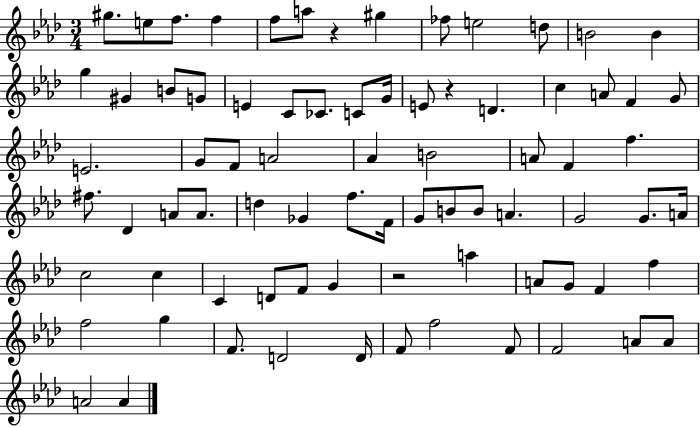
X:1
T:
M:3/4
L:1/8
K:Ab
^g3/2 =e f3/2 f2 | f =a z2 ^g2 | _f =e4 =d | =B4 =B2 |
g2 ^G2 =B =G | =E2 C _C3/2 =C G/2 | =E z2 =D3 | c2 =A F2 G |
=E6 | G F =A4 | A2 =B4 | =A F2 f3 |
^f3/2 D2 =A =A3/2 | =d2 _G2 f3/2 F/2 | G =B =B =A3 | G4 G3/2 =A/2 |
c4 c2 | C2 =D F G2 | z4 =a2 | =A G F2 f2 |
f4 g2 | F3/2 =D4 =D/2 | F f4 F | F4 =A =A |
=A4 =A2 |]